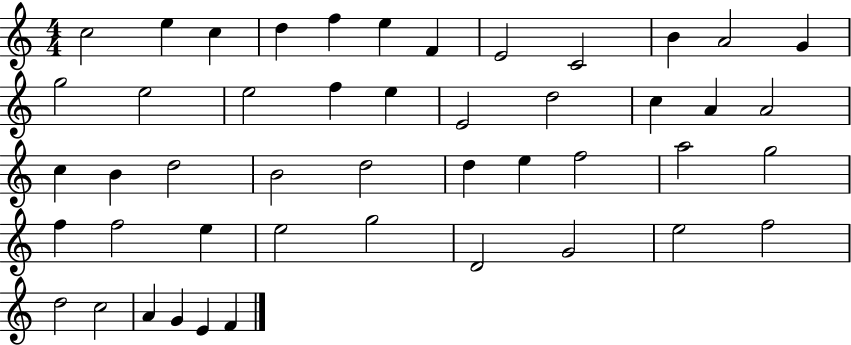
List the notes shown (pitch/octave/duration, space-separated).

C5/h E5/q C5/q D5/q F5/q E5/q F4/q E4/h C4/h B4/q A4/h G4/q G5/h E5/h E5/h F5/q E5/q E4/h D5/h C5/q A4/q A4/h C5/q B4/q D5/h B4/h D5/h D5/q E5/q F5/h A5/h G5/h F5/q F5/h E5/q E5/h G5/h D4/h G4/h E5/h F5/h D5/h C5/h A4/q G4/q E4/q F4/q